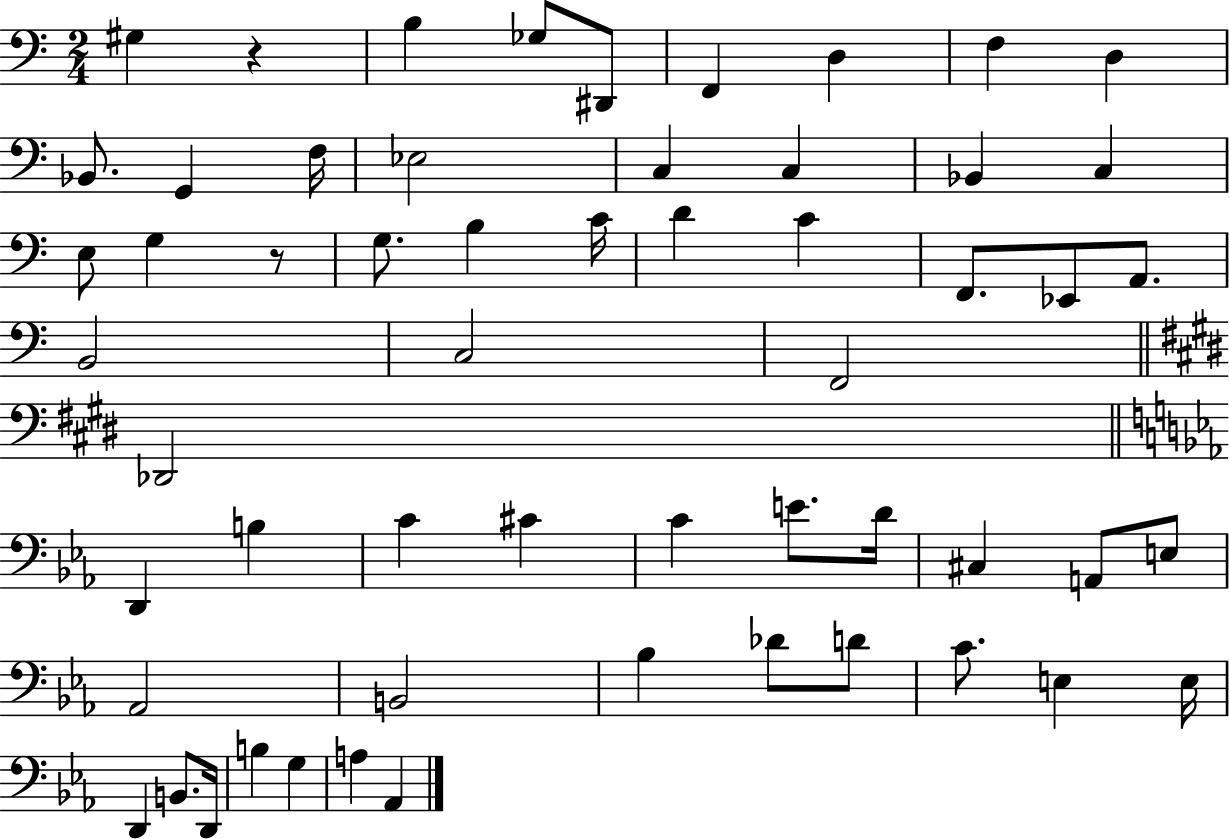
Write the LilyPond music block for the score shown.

{
  \clef bass
  \numericTimeSignature
  \time 2/4
  \key c \major
  gis4 r4 | b4 ges8 dis,8 | f,4 d4 | f4 d4 | \break bes,8. g,4 f16 | ees2 | c4 c4 | bes,4 c4 | \break e8 g4 r8 | g8. b4 c'16 | d'4 c'4 | f,8. ees,8 a,8. | \break b,2 | c2 | f,2 | \bar "||" \break \key e \major des,2 | \bar "||" \break \key ees \major d,4 b4 | c'4 cis'4 | c'4 e'8. d'16 | cis4 a,8 e8 | \break aes,2 | b,2 | bes4 des'8 d'8 | c'8. e4 e16 | \break d,4 b,8. d,16 | b4 g4 | a4 aes,4 | \bar "|."
}